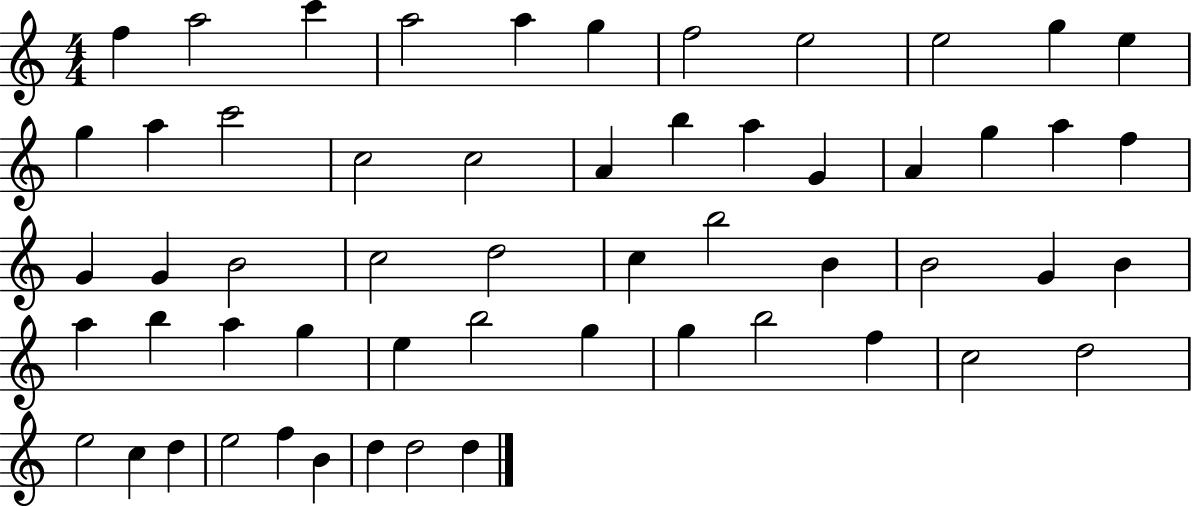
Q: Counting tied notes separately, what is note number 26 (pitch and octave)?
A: G4